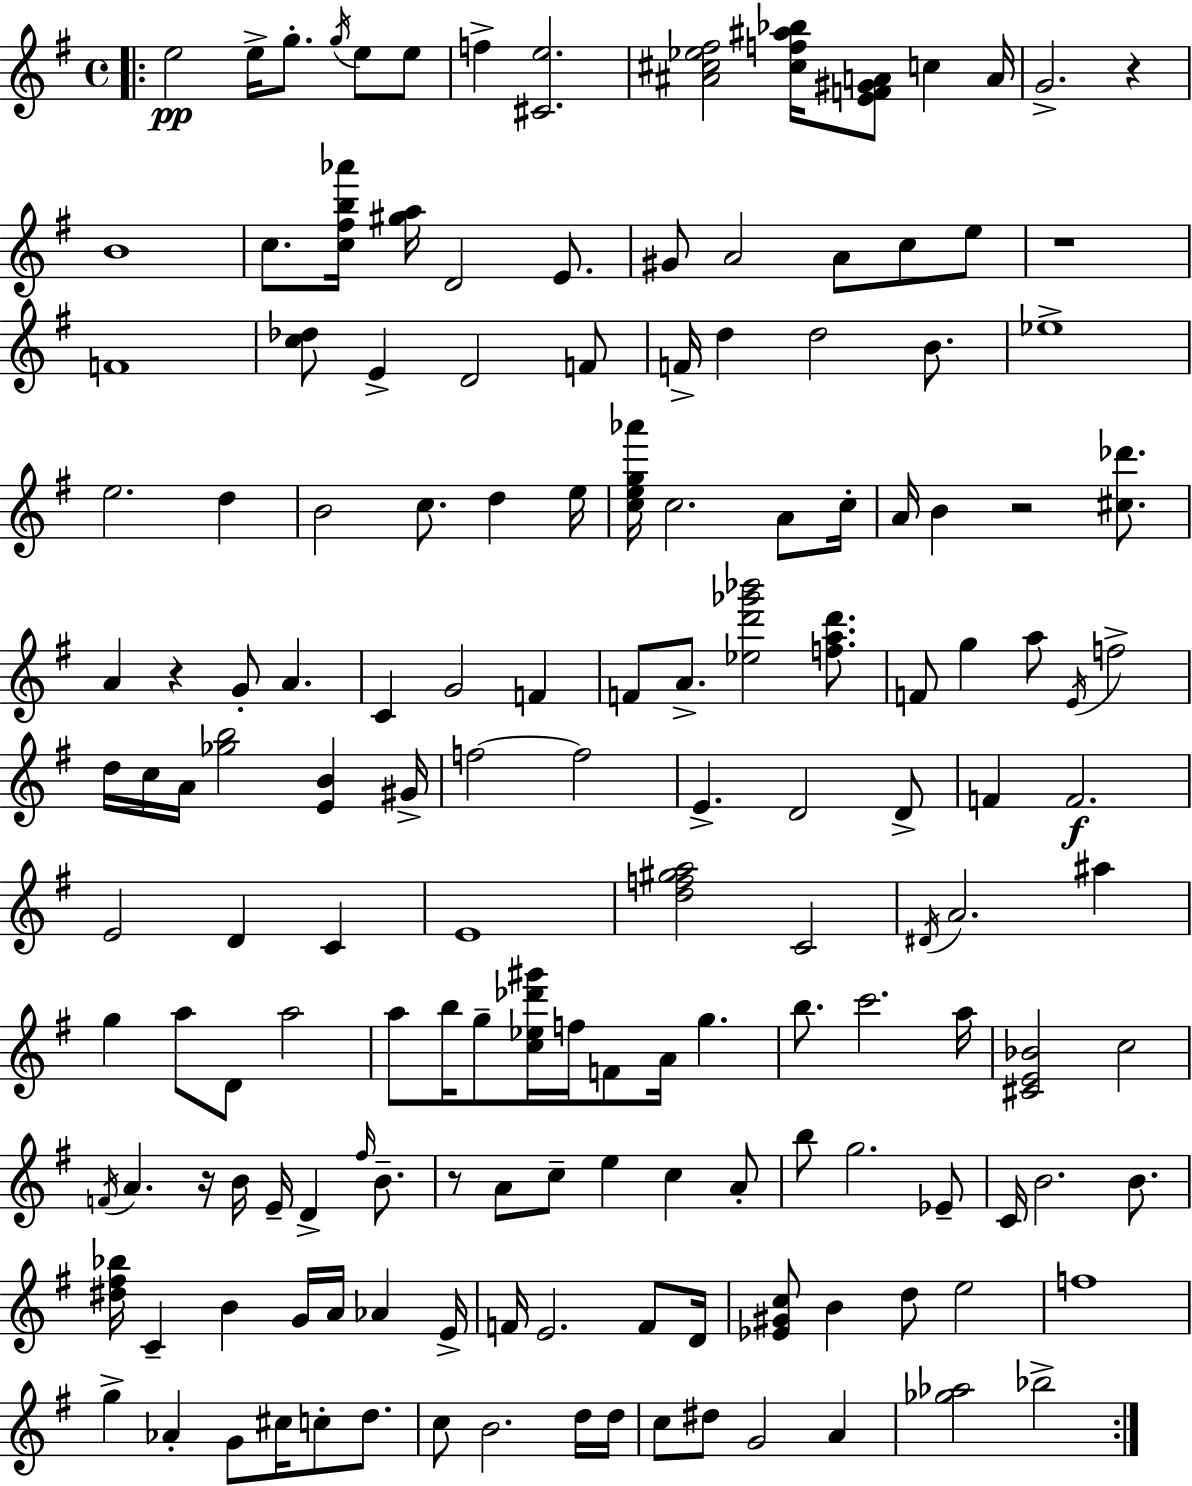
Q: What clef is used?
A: treble